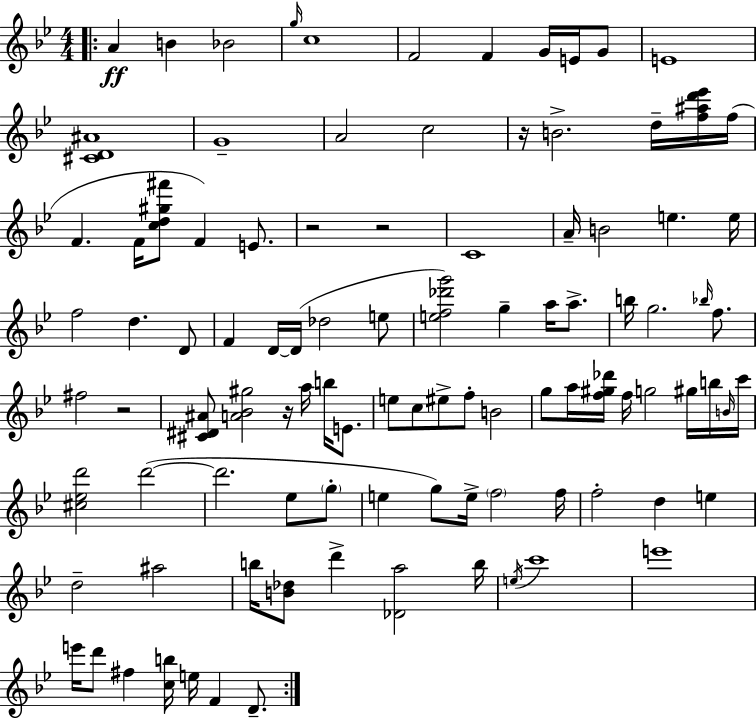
X:1
T:
M:4/4
L:1/8
K:Gm
|: !ff!A2 =B2 _B4 | {g/2} c8 | F4 F2 G/2 =E/2 G | =E8 |
[^CD^A]8 | !tenuto!G8 | A4 c4 | z/2 !accent!=B6 !tenuto!d/2 [f^ad'e']/2 (f/2 |
F3 F/2 [cd^g^f'] =F2) =E3/2 | z4 z4 | C8 | !tenuto!A/2 =B4 =e3 =e/2 |
f4 d3 D | F2 D/2- (D/2 _d4 =e | [=ef_d'g']4) !tenuto!g2 a/2 !accent!a3/2 | =b/2 g6 {_b/2} f3/2 |
^f4 z4 | [^C^D^A] [=AB^g]4 z/2 =a/2 =b/2 =E3/2 | =e c !accent!^e .f =B4 | g a/2 [f^g_d']/2 f/2 =g4 ^g/2 =b/2 {=B/2} c'/2 |
[^ced']4 (d'4- | d'6 e .g | =e2 g) !accent!=e/2 f4 f/2 | .f4 d2 =e2 |
!tenuto!d4 ^a4 | =b/2 [=B_d] !accent!=d'2 [_Da]4 =b/2 | {/=e/2} c'8 | =e'8 |
=e'/2 d' ^f2 [c=b]/2 =e/2 =F2 !tenuto!D3/2 :|